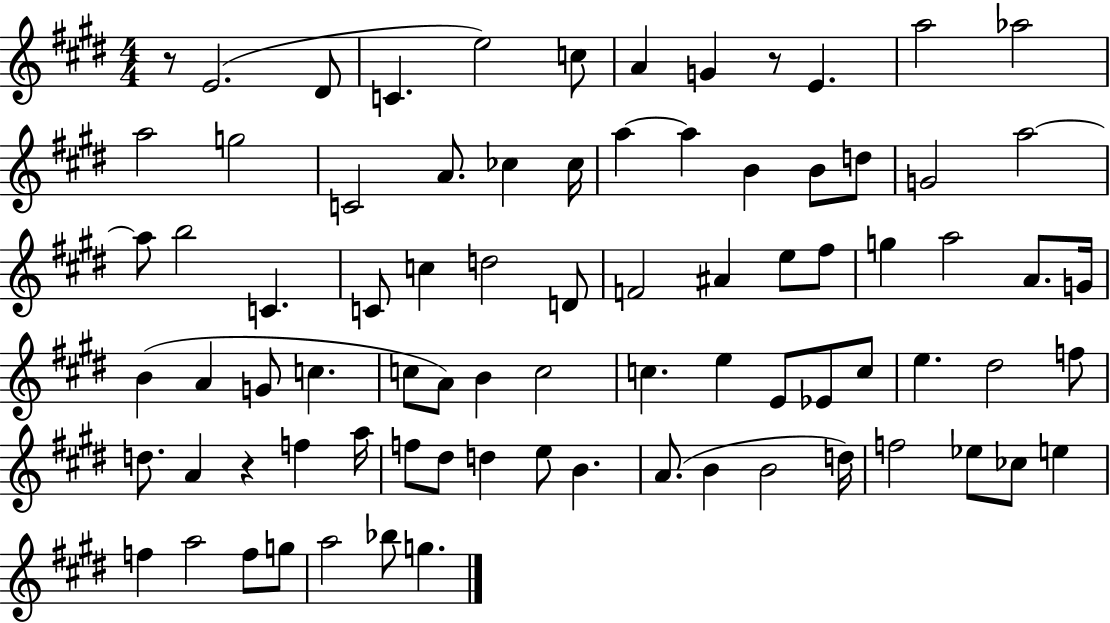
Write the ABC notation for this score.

X:1
T:
M:4/4
L:1/8
K:E
z (E6 D | =C3 e4) =c | A2 =G2 z E3 | a4 _a4 |
a4 =g4 | =C4 A3/2 _c2 _c/2 | a2- a2 B2 B =d | =G4 a4- |
a b4 =C3 | =C =c2 =d4 =D | =F4 ^A2 e ^f | =g2 a4 A3/2 =G/2 |
(B2 A2 =G =c3 | =c A) B2 =c4 | =c3 e2 E _E =c | e3 d4 =f |
=d3/2 A2 z2 =f2 a/2 | =f d =d2 e B3 | (A3/2 B2 B4 =d/2) | =f4 _e _c =e2 |
=f2 a4 =f =g | a4 _b =g3 |]